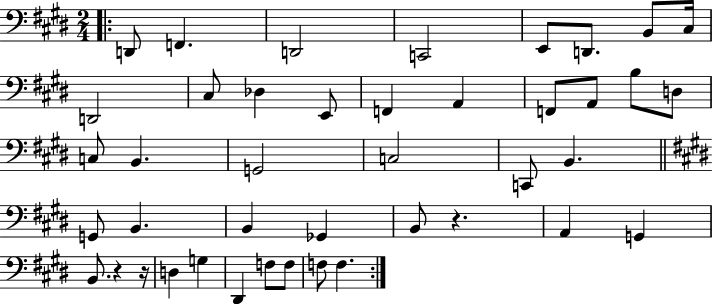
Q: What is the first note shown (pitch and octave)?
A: D2